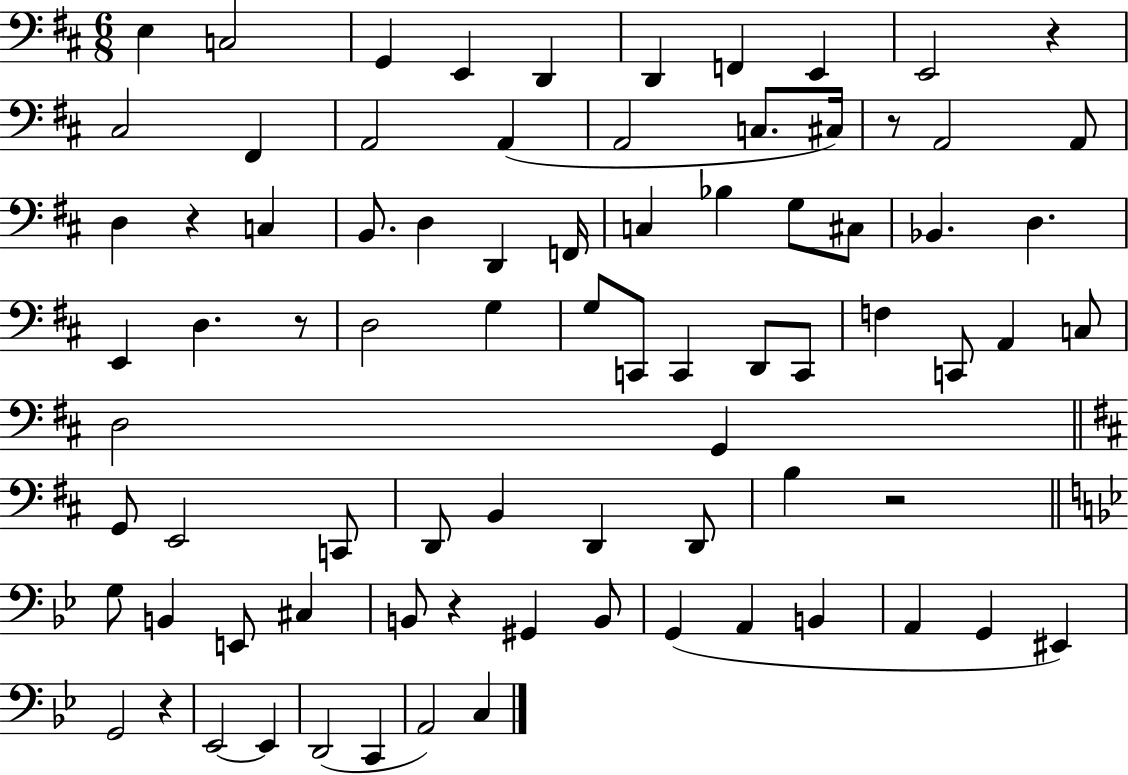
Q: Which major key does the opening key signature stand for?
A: D major